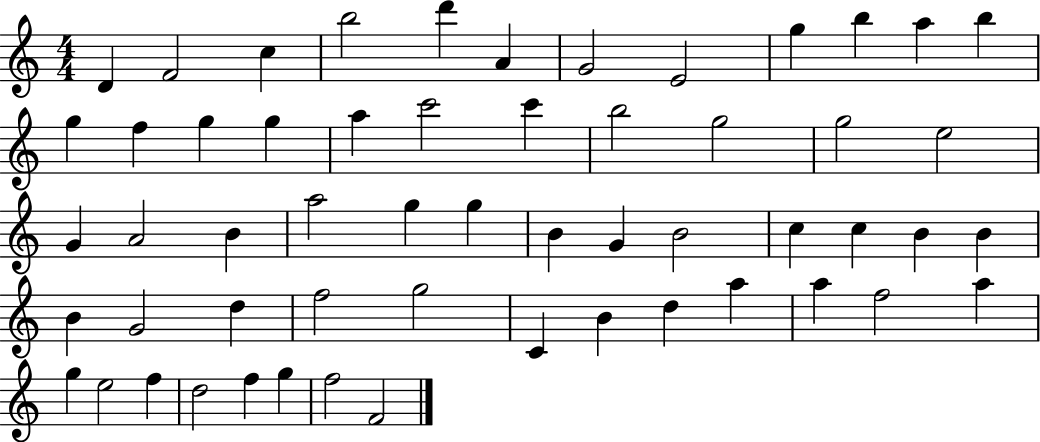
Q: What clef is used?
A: treble